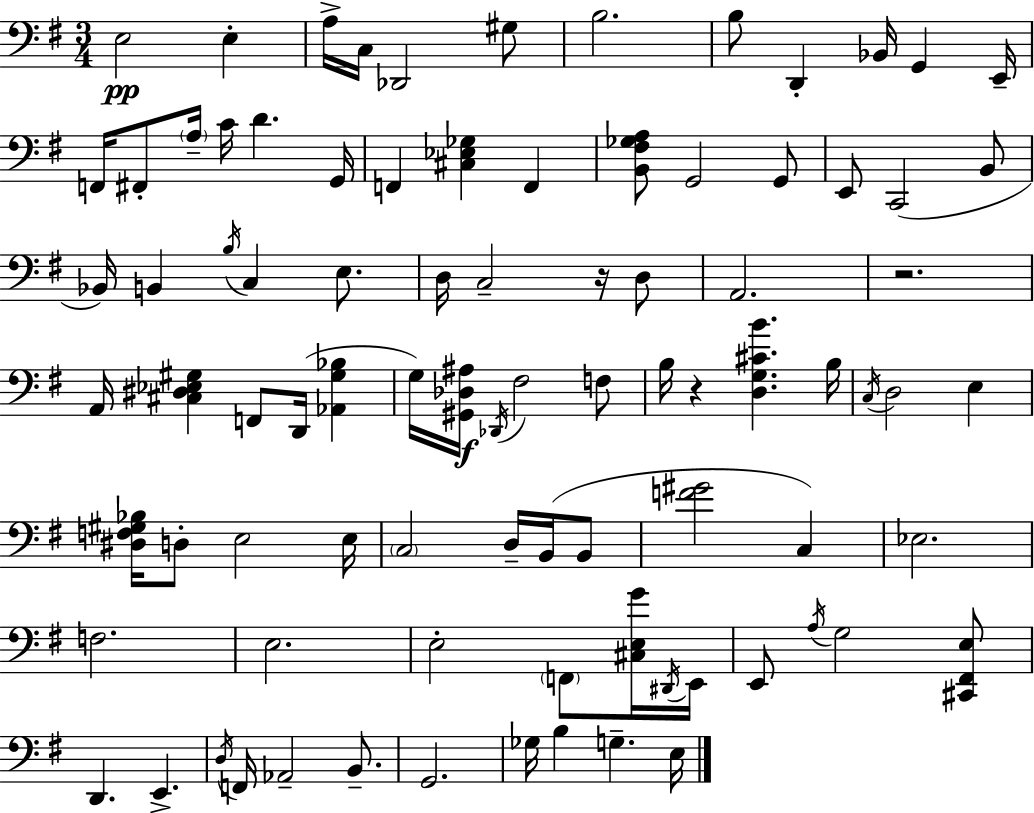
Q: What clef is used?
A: bass